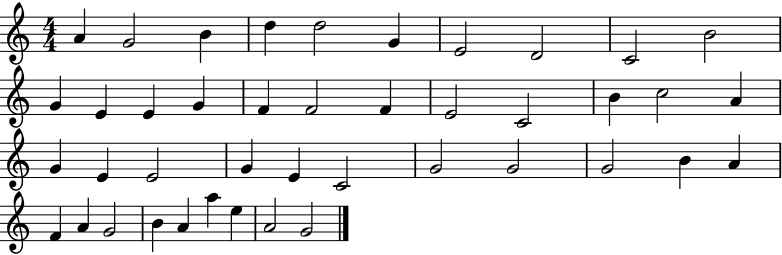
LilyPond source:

{
  \clef treble
  \numericTimeSignature
  \time 4/4
  \key c \major
  a'4 g'2 b'4 | d''4 d''2 g'4 | e'2 d'2 | c'2 b'2 | \break g'4 e'4 e'4 g'4 | f'4 f'2 f'4 | e'2 c'2 | b'4 c''2 a'4 | \break g'4 e'4 e'2 | g'4 e'4 c'2 | g'2 g'2 | g'2 b'4 a'4 | \break f'4 a'4 g'2 | b'4 a'4 a''4 e''4 | a'2 g'2 | \bar "|."
}